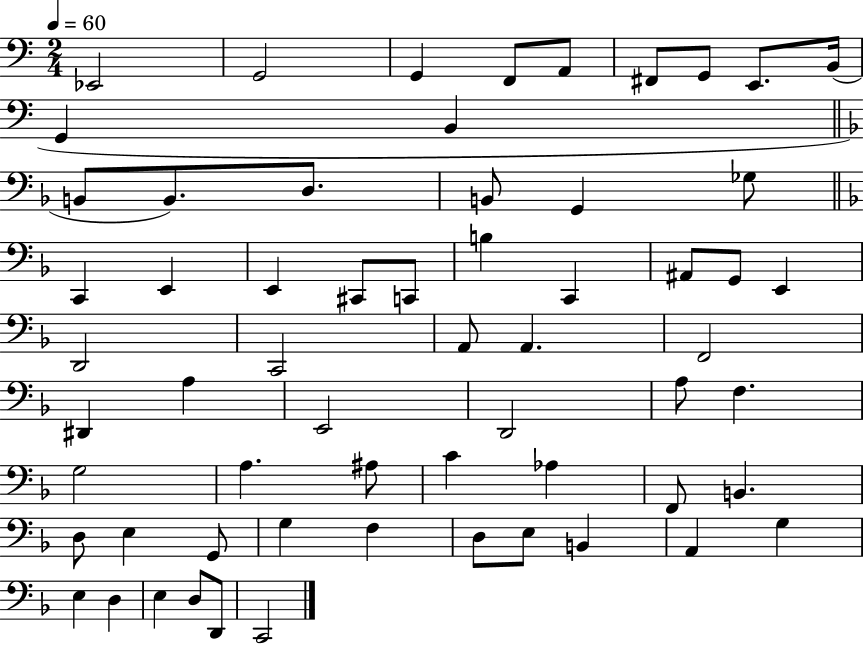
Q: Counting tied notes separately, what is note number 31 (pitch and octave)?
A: A2